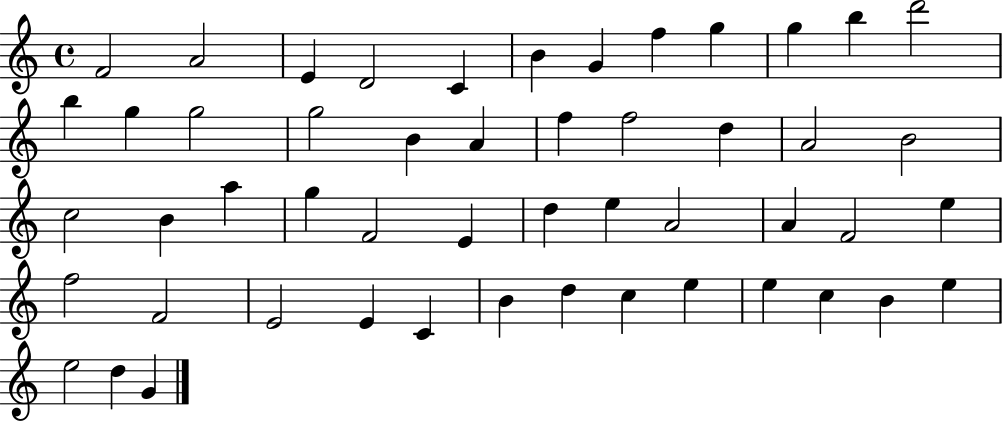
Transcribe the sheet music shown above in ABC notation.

X:1
T:
M:C
L:1/8
K:C
F4 A4 | E2 D4 C2 | B2 G2 f2 g2 | g2 b2 d'4 |
b2 g2 g4 | g4 B2 A2 | f2 f4 d2 | A4 B4 |
c4 B2 a2 | g2 F4 E2 | d2 e2 A4 | A2 F4 e2 |
f4 F4 | E4 E2 C2 | B2 d2 c2 e2 | e2 c2 B2 e2 |
e4 d2 G2 |]